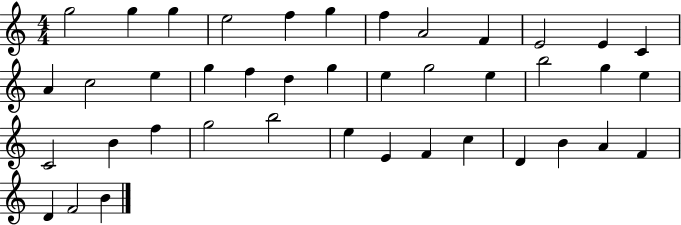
{
  \clef treble
  \numericTimeSignature
  \time 4/4
  \key c \major
  g''2 g''4 g''4 | e''2 f''4 g''4 | f''4 a'2 f'4 | e'2 e'4 c'4 | \break a'4 c''2 e''4 | g''4 f''4 d''4 g''4 | e''4 g''2 e''4 | b''2 g''4 e''4 | \break c'2 b'4 f''4 | g''2 b''2 | e''4 e'4 f'4 c''4 | d'4 b'4 a'4 f'4 | \break d'4 f'2 b'4 | \bar "|."
}